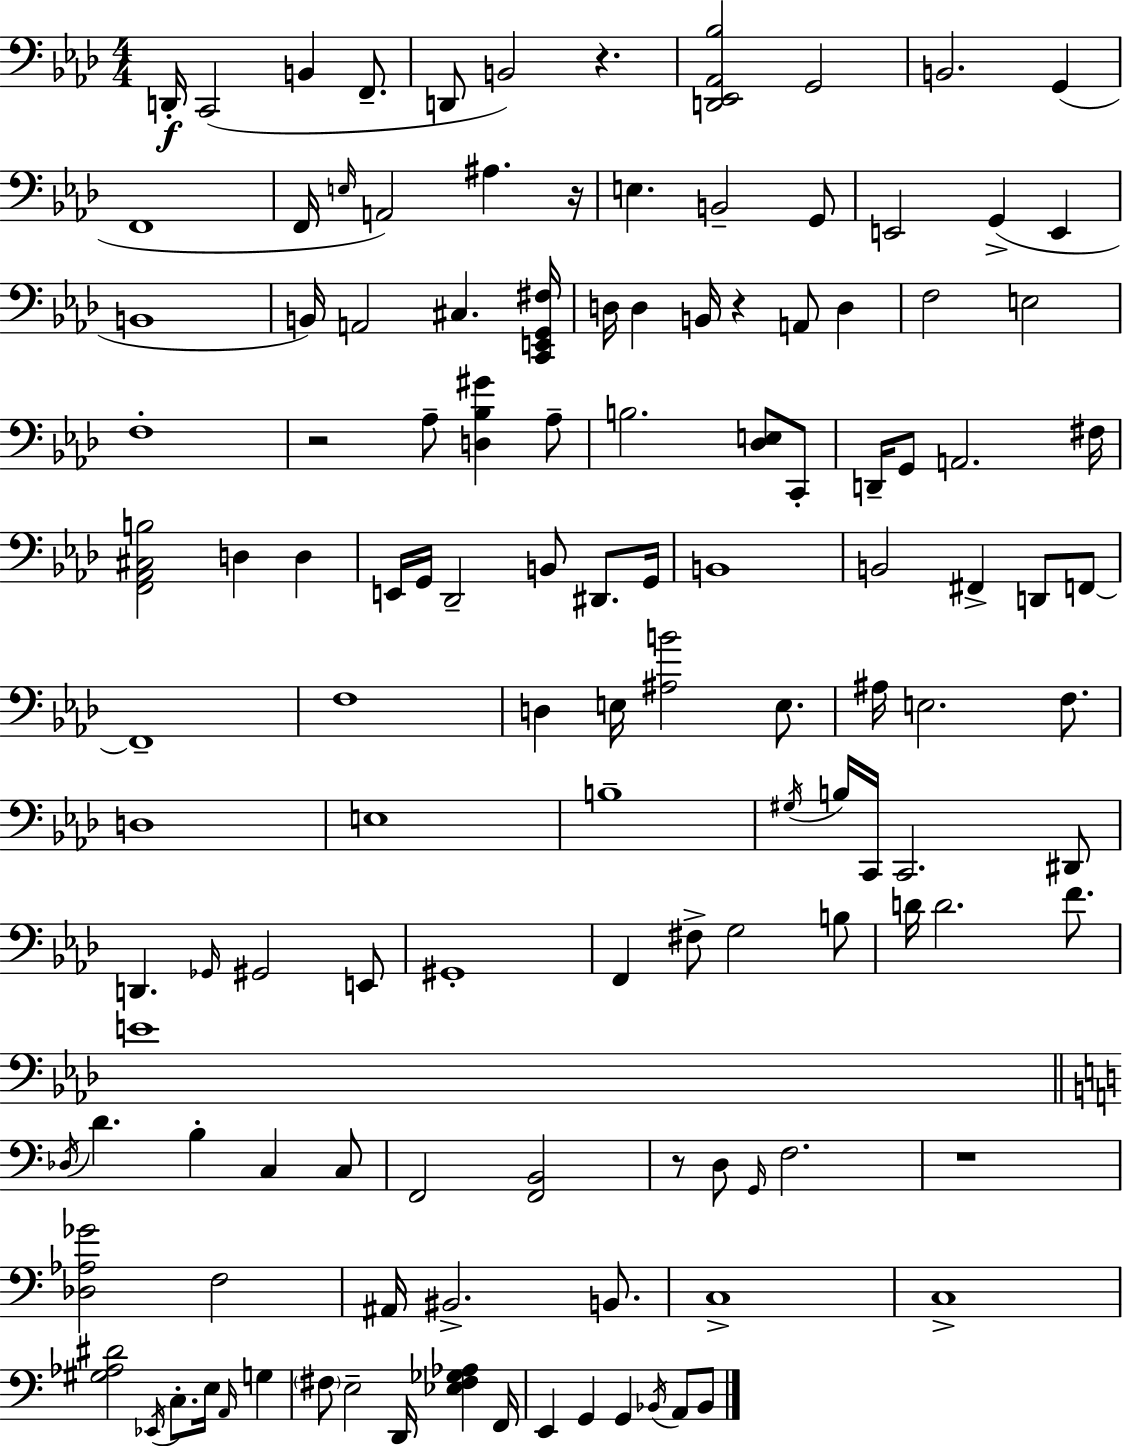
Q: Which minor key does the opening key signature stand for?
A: F minor